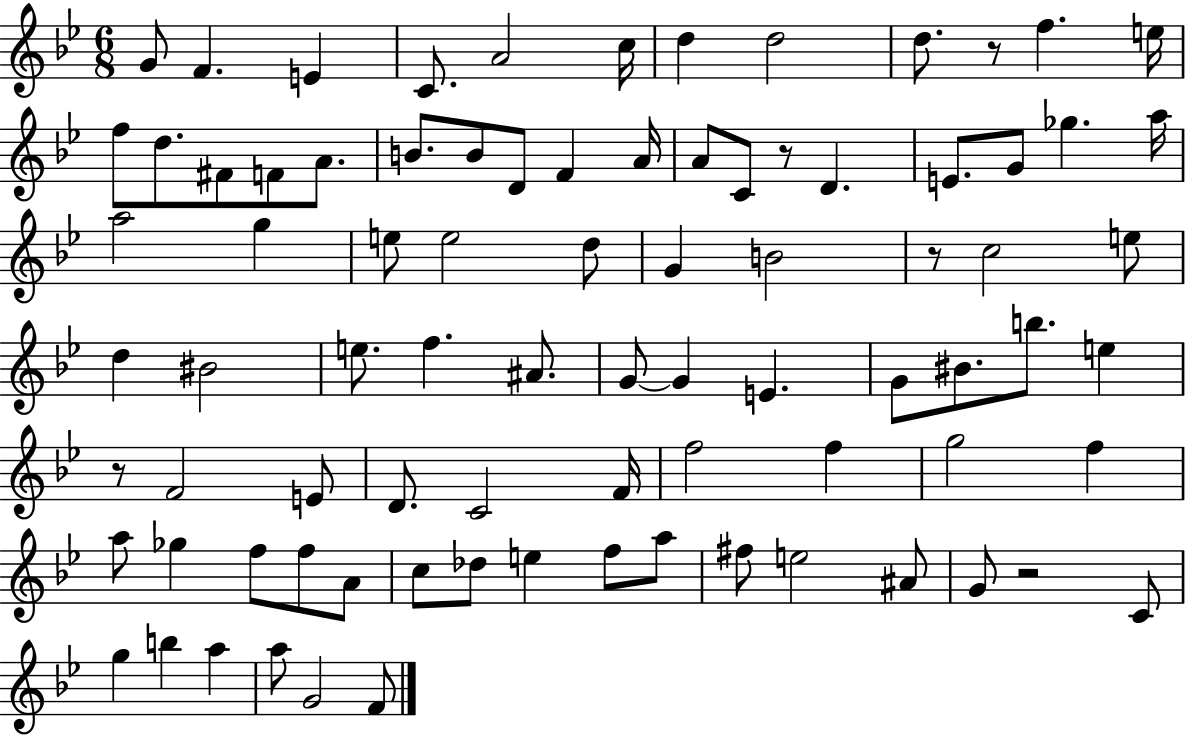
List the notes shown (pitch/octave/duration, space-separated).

G4/e F4/q. E4/q C4/e. A4/h C5/s D5/q D5/h D5/e. R/e F5/q. E5/s F5/e D5/e. F#4/e F4/e A4/e. B4/e. B4/e D4/e F4/q A4/s A4/e C4/e R/e D4/q. E4/e. G4/e Gb5/q. A5/s A5/h G5/q E5/e E5/h D5/e G4/q B4/h R/e C5/h E5/e D5/q B#4/h E5/e. F5/q. A#4/e. G4/e G4/q E4/q. G4/e B#4/e. B5/e. E5/q R/e F4/h E4/e D4/e. C4/h F4/s F5/h F5/q G5/h F5/q A5/e Gb5/q F5/e F5/e A4/e C5/e Db5/e E5/q F5/e A5/e F#5/e E5/h A#4/e G4/e R/h C4/e G5/q B5/q A5/q A5/e G4/h F4/e